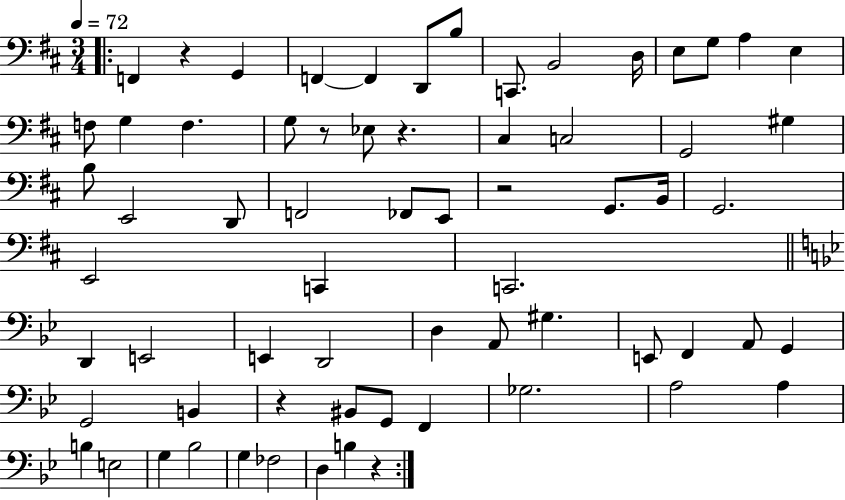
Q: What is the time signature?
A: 3/4